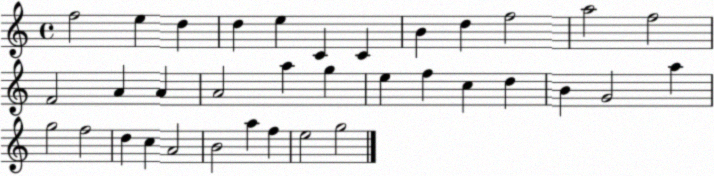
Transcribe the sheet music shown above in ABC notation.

X:1
T:
M:C
L:1/8
K:C
f4 e2 d2 | d2 e2 C2 C2 | B2 d2 f4 | a4 f4 |
F4 A2 A2 | A4 a2 g2 | e2 f2 c2 d2 | B2 G4 a2 |
g4 f4 | d2 c2 A4 | B4 a2 f2 | e4 g4 |]